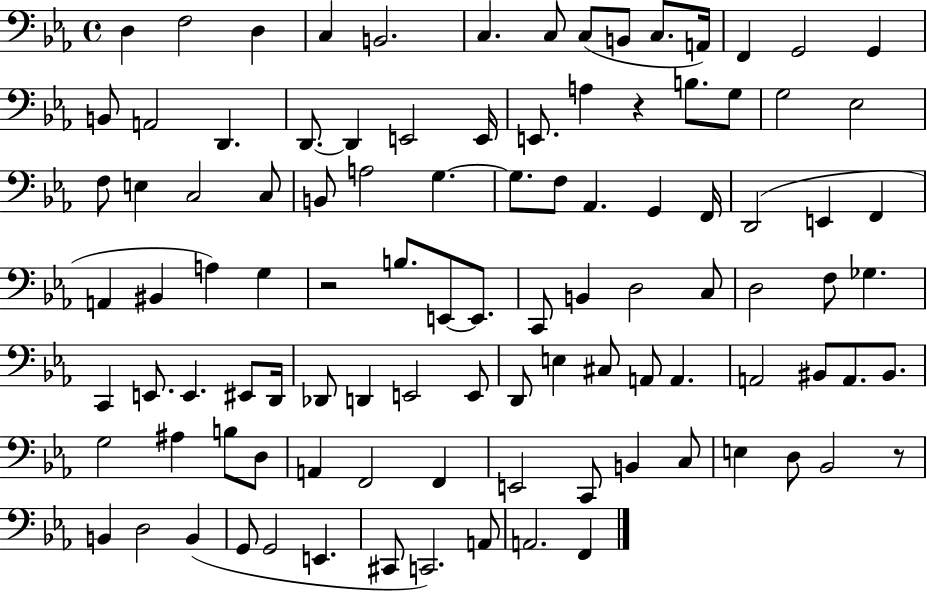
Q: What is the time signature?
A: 4/4